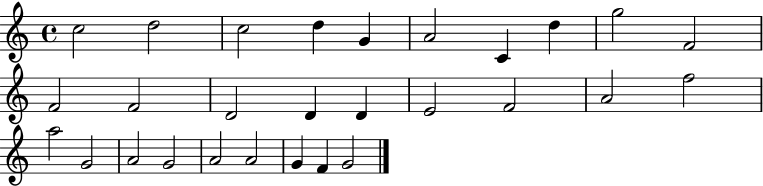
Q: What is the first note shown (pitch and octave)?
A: C5